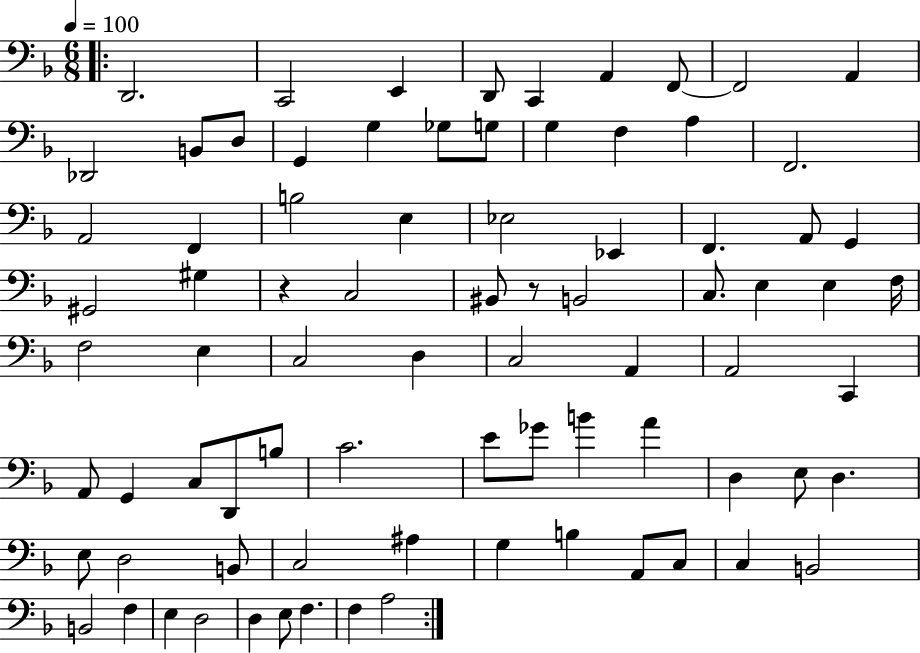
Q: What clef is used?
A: bass